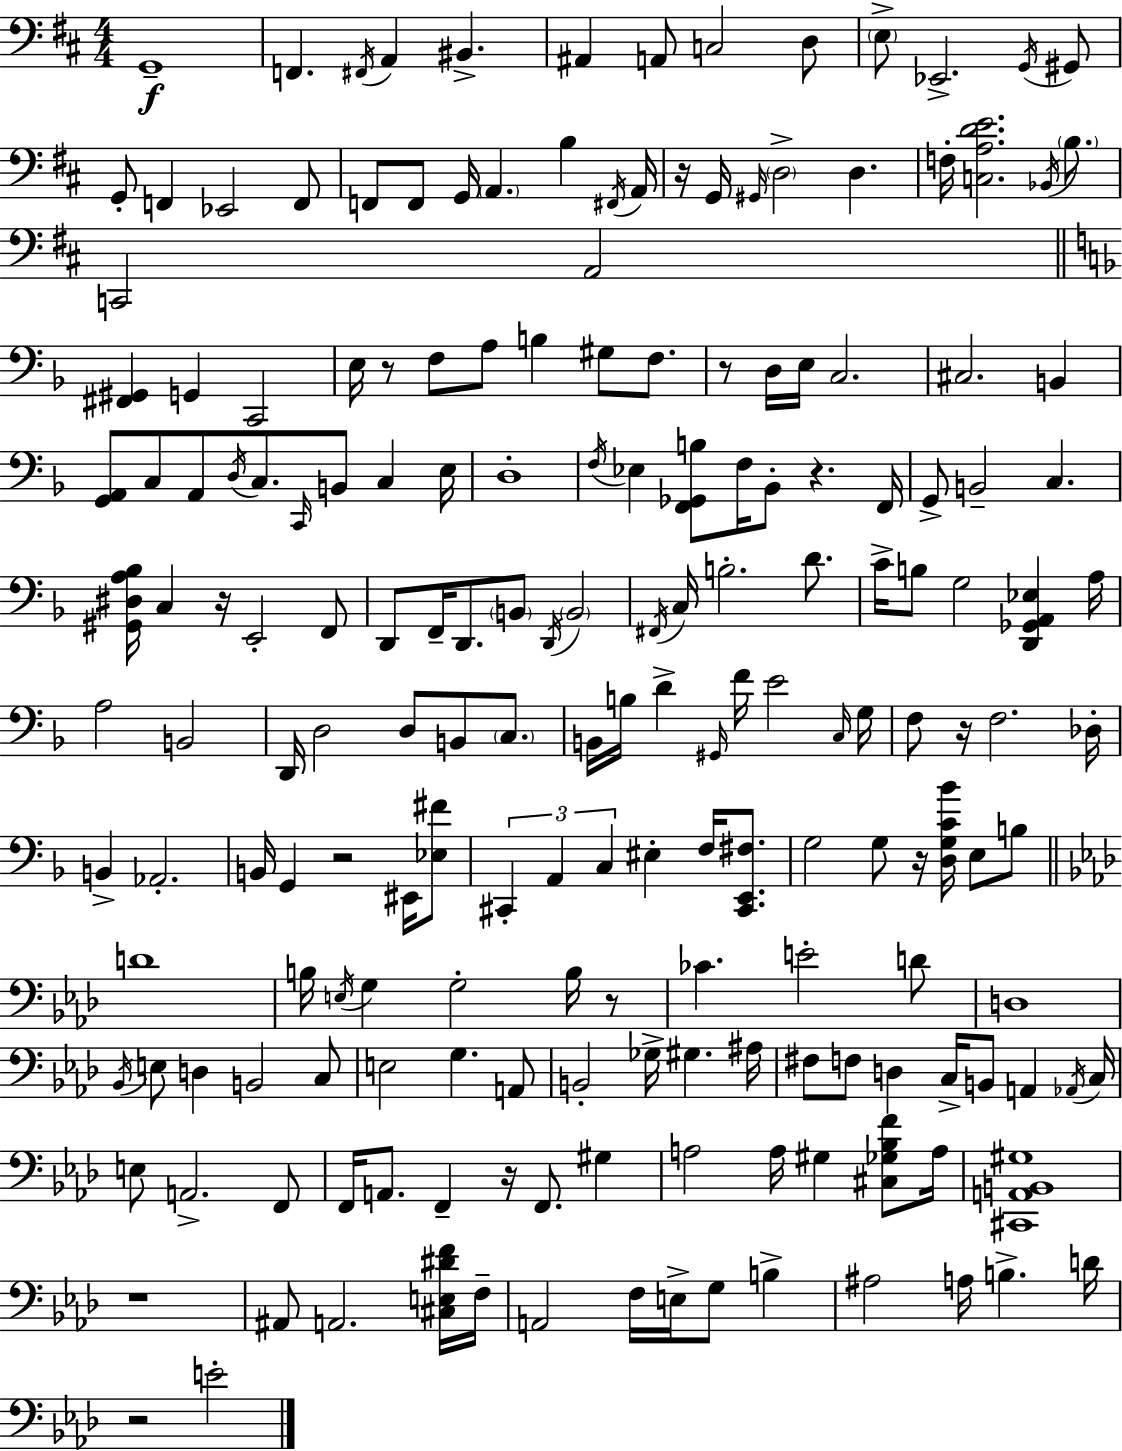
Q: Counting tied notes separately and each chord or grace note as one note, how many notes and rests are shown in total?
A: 191